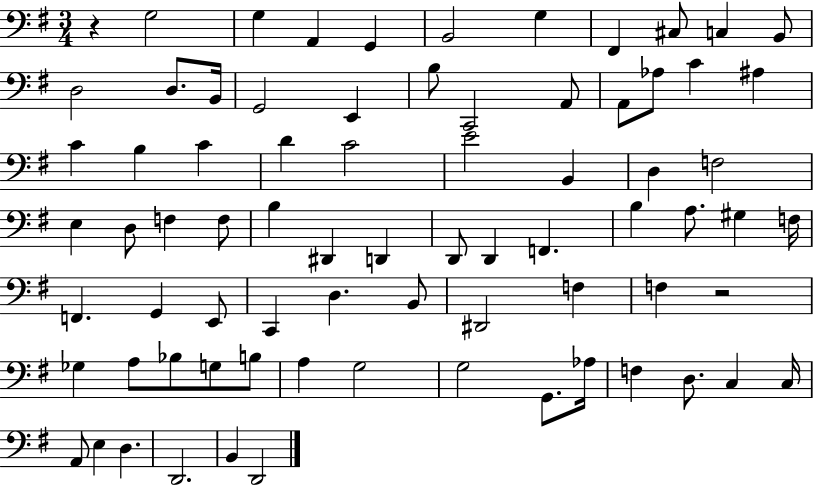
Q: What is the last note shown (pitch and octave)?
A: D2